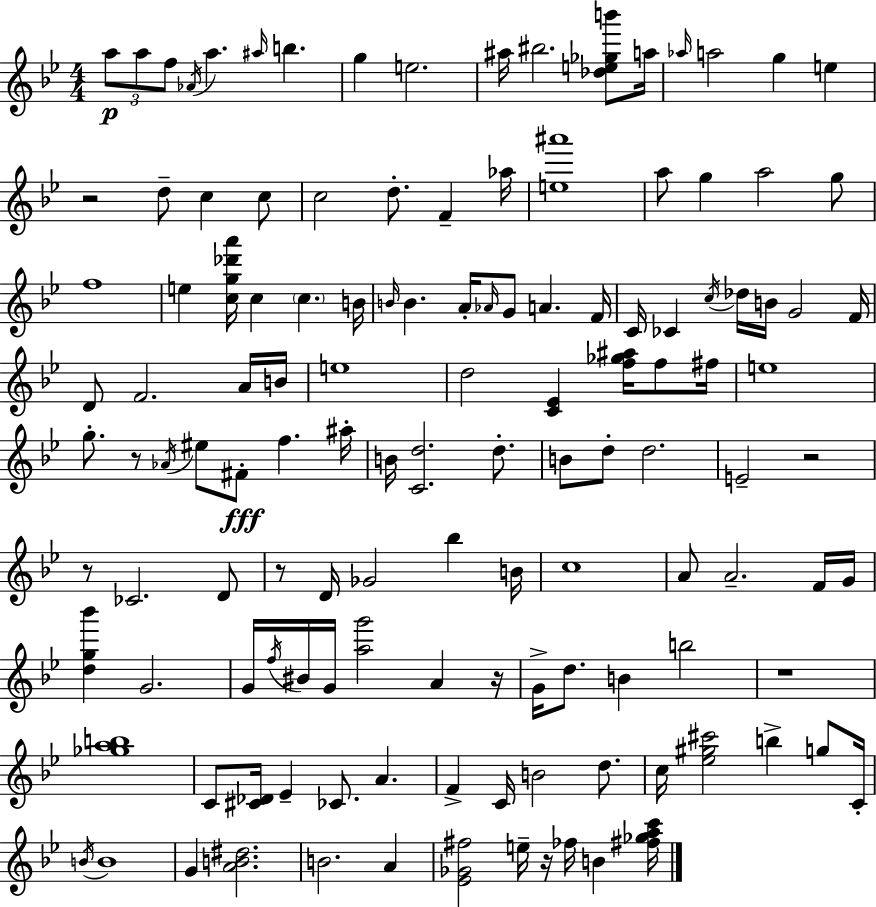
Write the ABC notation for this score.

X:1
T:
M:4/4
L:1/8
K:Gm
(3!p!a a f {/_A/2} =a3 {^a/2} =b3 | g2 =e6 | ^a/2 ^b6 [_d=e_g=b'] =a/2 | {_a/2} =a4 g2 =e2 |
z4 !tenuto!d c2 c | c4 .d3/2 !tenuto!F2 _a/2 | [=e^a']8 | a g2 a4 g |
f8 | =e2 [cg_d'a']/2 c2 c3 =B/2 | {=B/2} =B3 .A/2 {_A/2} G =A3 F/2 | C/2 _C2 {/=c/2} _d/2 =B/2 G4 F/2 |
D F6 A/2 =B/2 | =e8 | d4 [CE]2 [f_g^a]/2 f ^f/2 | =e8 |
.g3/2 z {/_A/2} ^e !fff!.^F =f3 .^a/2 | =B/2 [Cd]6 .d3/2 | =B .d d6 | !tenuto!=E4 z4 |
z _C6 D | z D/2 _G4 b2 =B/2 | c8 | A !tenuto!A6 F/2 G/2 |
[dgb']2 G6 | G/2 {/f/2} ^B/2 G/2 [ag']4 A2 z/2 | !accent!G/2 d3/2 =B2 =b4 | z8 |
[_ga=b]8 | C [^C_D]/2 !tenuto!E2 _C3/2 A3 | !accent!F2 C/2 =B4 d3/2 | c/2 [e^g^c']4 !accent!=b2 =g .=C/2 |
{/=B/2} =B8 | G2 [A=B^d]6 | =B6 A2 | [E_G^f]4 !tenuto!=e/2 z/2 _f/2 =B2 [^f_gac']/2 |]